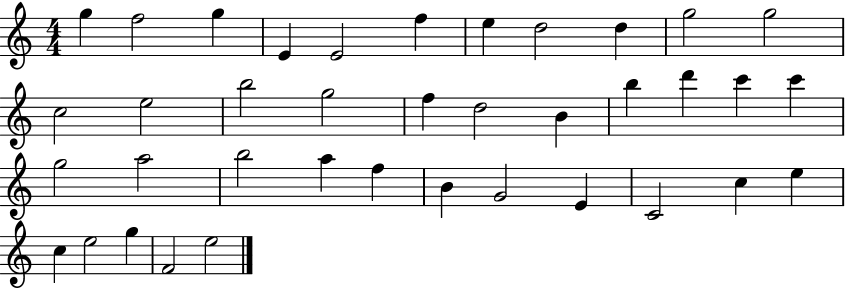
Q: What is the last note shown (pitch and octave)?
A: E5